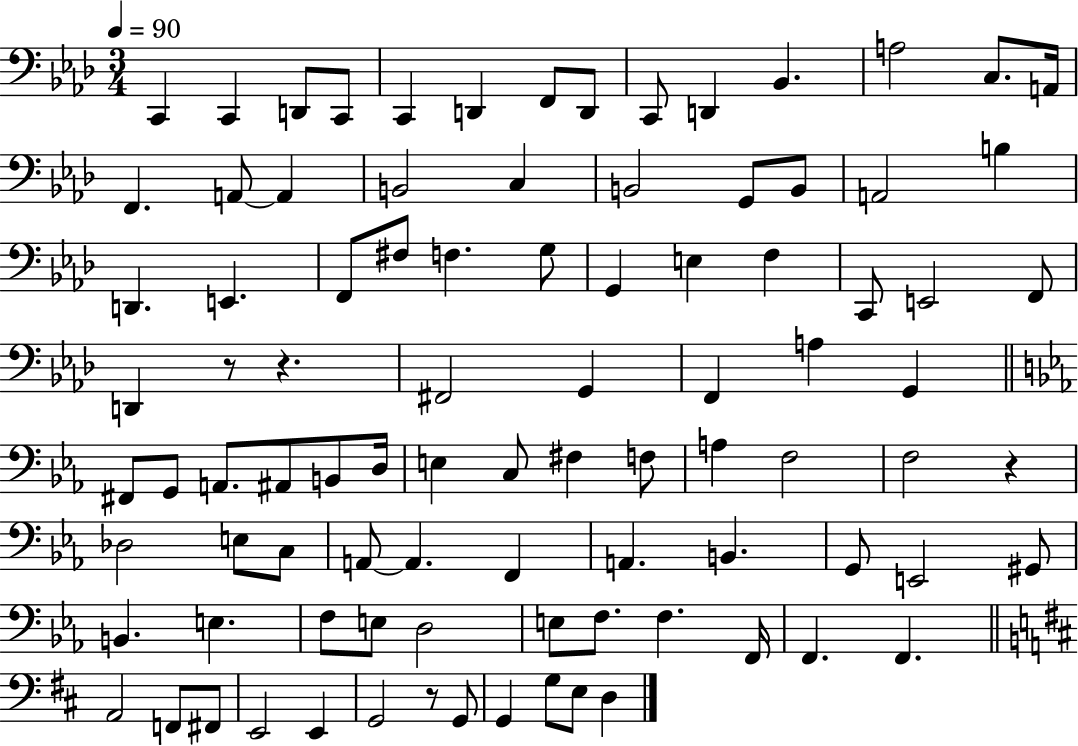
{
  \clef bass
  \numericTimeSignature
  \time 3/4
  \key aes \major
  \tempo 4 = 90
  c,4 c,4 d,8 c,8 | c,4 d,4 f,8 d,8 | c,8 d,4 bes,4. | a2 c8. a,16 | \break f,4. a,8~ a,4 | b,2 c4 | b,2 g,8 b,8 | a,2 b4 | \break d,4. e,4. | f,8 fis8 f4. g8 | g,4 e4 f4 | c,8 e,2 f,8 | \break d,4 r8 r4. | fis,2 g,4 | f,4 a4 g,4 | \bar "||" \break \key ees \major fis,8 g,8 a,8. ais,8 b,8 d16 | e4 c8 fis4 f8 | a4 f2 | f2 r4 | \break des2 e8 c8 | a,8~ a,4. f,4 | a,4. b,4. | g,8 e,2 gis,8 | \break b,4. e4. | f8 e8 d2 | e8 f8. f4. f,16 | f,4. f,4. | \break \bar "||" \break \key d \major a,2 f,8 fis,8 | e,2 e,4 | g,2 r8 g,8 | g,4 g8 e8 d4 | \break \bar "|."
}